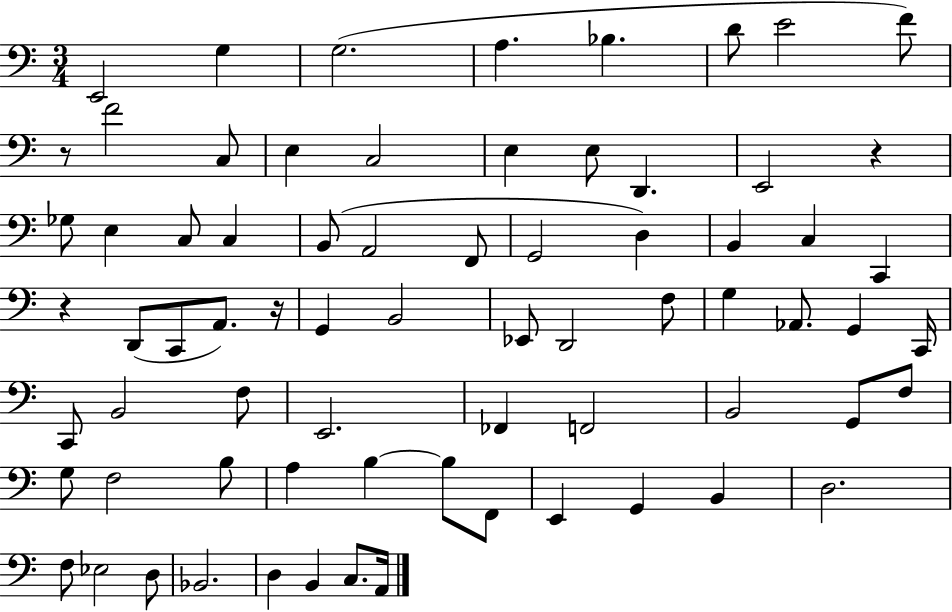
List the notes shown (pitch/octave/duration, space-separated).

E2/h G3/q G3/h. A3/q. Bb3/q. D4/e E4/h F4/e R/e F4/h C3/e E3/q C3/h E3/q E3/e D2/q. E2/h R/q Gb3/e E3/q C3/e C3/q B2/e A2/h F2/e G2/h D3/q B2/q C3/q C2/q R/q D2/e C2/e A2/e. R/s G2/q B2/h Eb2/e D2/h F3/e G3/q Ab2/e. G2/q C2/s C2/e B2/h F3/e E2/h. Fb2/q F2/h B2/h G2/e F3/e G3/e F3/h B3/e A3/q B3/q B3/e F2/e E2/q G2/q B2/q D3/h. F3/e Eb3/h D3/e Bb2/h. D3/q B2/q C3/e. A2/s